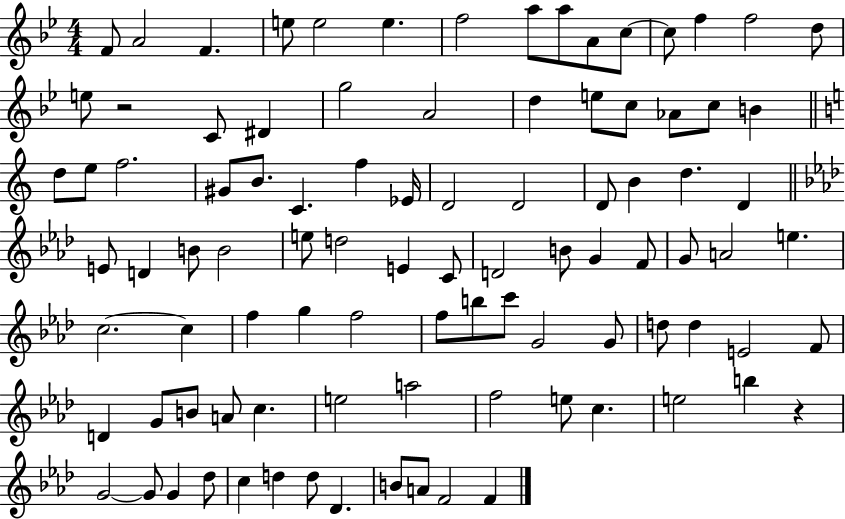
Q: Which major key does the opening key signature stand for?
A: Bb major